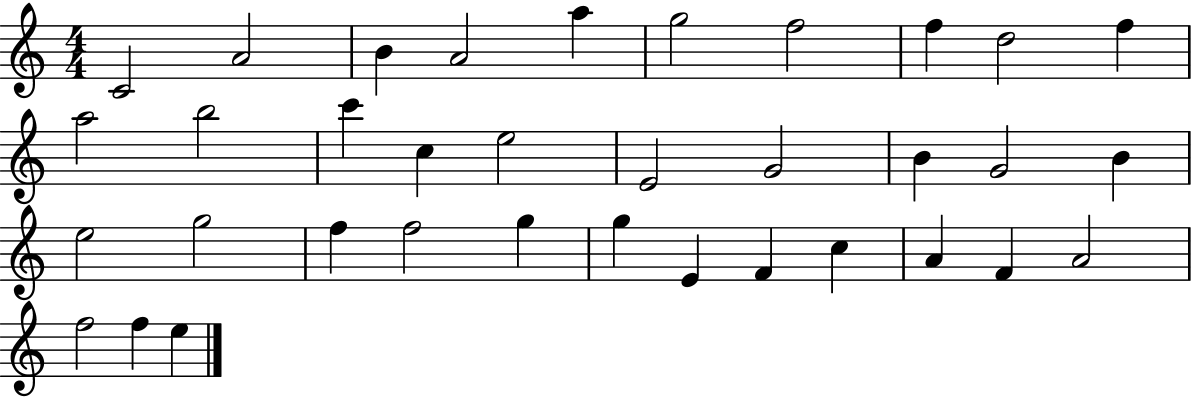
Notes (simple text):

C4/h A4/h B4/q A4/h A5/q G5/h F5/h F5/q D5/h F5/q A5/h B5/h C6/q C5/q E5/h E4/h G4/h B4/q G4/h B4/q E5/h G5/h F5/q F5/h G5/q G5/q E4/q F4/q C5/q A4/q F4/q A4/h F5/h F5/q E5/q